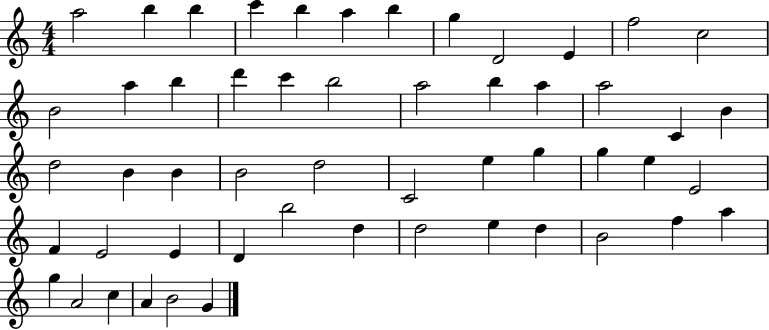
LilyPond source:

{
  \clef treble
  \numericTimeSignature
  \time 4/4
  \key c \major
  a''2 b''4 b''4 | c'''4 b''4 a''4 b''4 | g''4 d'2 e'4 | f''2 c''2 | \break b'2 a''4 b''4 | d'''4 c'''4 b''2 | a''2 b''4 a''4 | a''2 c'4 b'4 | \break d''2 b'4 b'4 | b'2 d''2 | c'2 e''4 g''4 | g''4 e''4 e'2 | \break f'4 e'2 e'4 | d'4 b''2 d''4 | d''2 e''4 d''4 | b'2 f''4 a''4 | \break g''4 a'2 c''4 | a'4 b'2 g'4 | \bar "|."
}